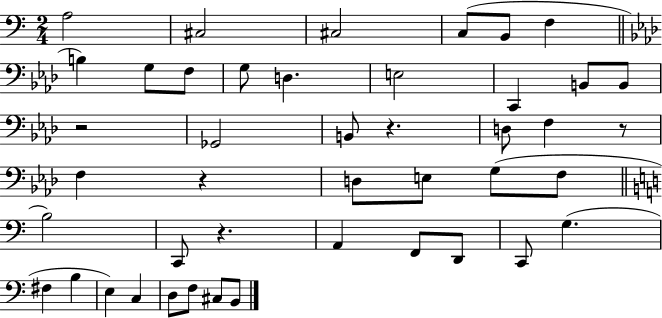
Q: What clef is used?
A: bass